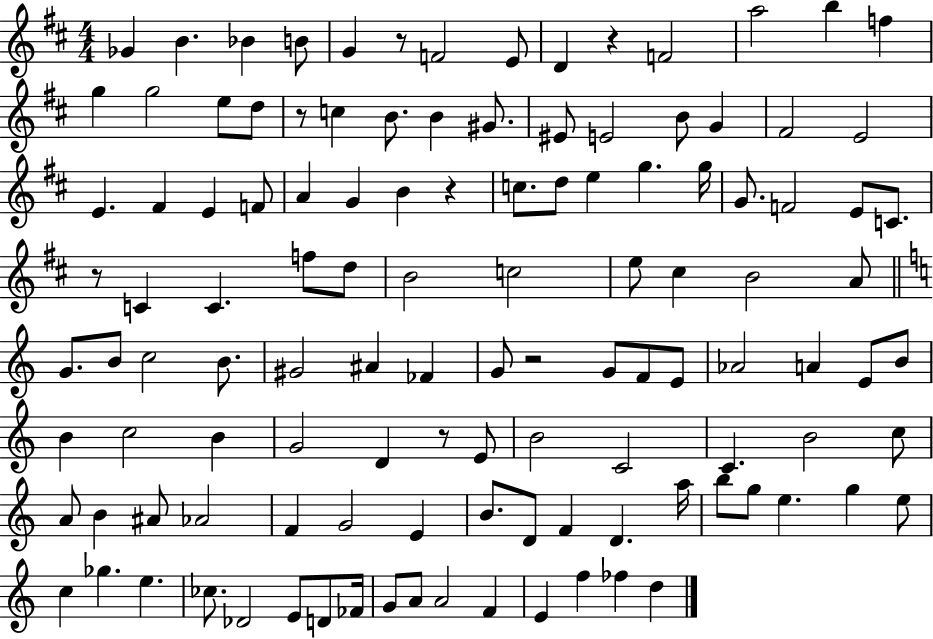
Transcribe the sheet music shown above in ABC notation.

X:1
T:
M:4/4
L:1/8
K:D
_G2 B3 _B2 =B | G2 z =F4 E | D2 z2 =F4 | a4 b2 =f2 |
g2 g4 e d | z =c2 B3/2 B2 ^G3/2 | ^E =E4 B G2 | F4 E4 |
E3 F2 E2 =F | A2 G2 B2 z2 | =c3/2 d e2 g3 g/2 | G3/2 =F4 E =C3/2 |
z =C2 =C3 =f d | B4 =c4 | e c2 B4 A ||
K:Am
G3/2 B c4 B3/2 | ^G4 ^A2 _F2 | G z4 G F E | _A4 =A2 E B |
B2 c4 B2 | G4 D2 z E | B4 C4 | C3 B4 c |
A B2 ^A _A4 | F2 G4 E2 | B3/2 D F2 D3 a/2 | b g e3 g2 e |
c2 _g3 e3 | _c3/2 _D4 E =D _F/2 | G A A4 F2 | E2 f2 _f2 d2 |]